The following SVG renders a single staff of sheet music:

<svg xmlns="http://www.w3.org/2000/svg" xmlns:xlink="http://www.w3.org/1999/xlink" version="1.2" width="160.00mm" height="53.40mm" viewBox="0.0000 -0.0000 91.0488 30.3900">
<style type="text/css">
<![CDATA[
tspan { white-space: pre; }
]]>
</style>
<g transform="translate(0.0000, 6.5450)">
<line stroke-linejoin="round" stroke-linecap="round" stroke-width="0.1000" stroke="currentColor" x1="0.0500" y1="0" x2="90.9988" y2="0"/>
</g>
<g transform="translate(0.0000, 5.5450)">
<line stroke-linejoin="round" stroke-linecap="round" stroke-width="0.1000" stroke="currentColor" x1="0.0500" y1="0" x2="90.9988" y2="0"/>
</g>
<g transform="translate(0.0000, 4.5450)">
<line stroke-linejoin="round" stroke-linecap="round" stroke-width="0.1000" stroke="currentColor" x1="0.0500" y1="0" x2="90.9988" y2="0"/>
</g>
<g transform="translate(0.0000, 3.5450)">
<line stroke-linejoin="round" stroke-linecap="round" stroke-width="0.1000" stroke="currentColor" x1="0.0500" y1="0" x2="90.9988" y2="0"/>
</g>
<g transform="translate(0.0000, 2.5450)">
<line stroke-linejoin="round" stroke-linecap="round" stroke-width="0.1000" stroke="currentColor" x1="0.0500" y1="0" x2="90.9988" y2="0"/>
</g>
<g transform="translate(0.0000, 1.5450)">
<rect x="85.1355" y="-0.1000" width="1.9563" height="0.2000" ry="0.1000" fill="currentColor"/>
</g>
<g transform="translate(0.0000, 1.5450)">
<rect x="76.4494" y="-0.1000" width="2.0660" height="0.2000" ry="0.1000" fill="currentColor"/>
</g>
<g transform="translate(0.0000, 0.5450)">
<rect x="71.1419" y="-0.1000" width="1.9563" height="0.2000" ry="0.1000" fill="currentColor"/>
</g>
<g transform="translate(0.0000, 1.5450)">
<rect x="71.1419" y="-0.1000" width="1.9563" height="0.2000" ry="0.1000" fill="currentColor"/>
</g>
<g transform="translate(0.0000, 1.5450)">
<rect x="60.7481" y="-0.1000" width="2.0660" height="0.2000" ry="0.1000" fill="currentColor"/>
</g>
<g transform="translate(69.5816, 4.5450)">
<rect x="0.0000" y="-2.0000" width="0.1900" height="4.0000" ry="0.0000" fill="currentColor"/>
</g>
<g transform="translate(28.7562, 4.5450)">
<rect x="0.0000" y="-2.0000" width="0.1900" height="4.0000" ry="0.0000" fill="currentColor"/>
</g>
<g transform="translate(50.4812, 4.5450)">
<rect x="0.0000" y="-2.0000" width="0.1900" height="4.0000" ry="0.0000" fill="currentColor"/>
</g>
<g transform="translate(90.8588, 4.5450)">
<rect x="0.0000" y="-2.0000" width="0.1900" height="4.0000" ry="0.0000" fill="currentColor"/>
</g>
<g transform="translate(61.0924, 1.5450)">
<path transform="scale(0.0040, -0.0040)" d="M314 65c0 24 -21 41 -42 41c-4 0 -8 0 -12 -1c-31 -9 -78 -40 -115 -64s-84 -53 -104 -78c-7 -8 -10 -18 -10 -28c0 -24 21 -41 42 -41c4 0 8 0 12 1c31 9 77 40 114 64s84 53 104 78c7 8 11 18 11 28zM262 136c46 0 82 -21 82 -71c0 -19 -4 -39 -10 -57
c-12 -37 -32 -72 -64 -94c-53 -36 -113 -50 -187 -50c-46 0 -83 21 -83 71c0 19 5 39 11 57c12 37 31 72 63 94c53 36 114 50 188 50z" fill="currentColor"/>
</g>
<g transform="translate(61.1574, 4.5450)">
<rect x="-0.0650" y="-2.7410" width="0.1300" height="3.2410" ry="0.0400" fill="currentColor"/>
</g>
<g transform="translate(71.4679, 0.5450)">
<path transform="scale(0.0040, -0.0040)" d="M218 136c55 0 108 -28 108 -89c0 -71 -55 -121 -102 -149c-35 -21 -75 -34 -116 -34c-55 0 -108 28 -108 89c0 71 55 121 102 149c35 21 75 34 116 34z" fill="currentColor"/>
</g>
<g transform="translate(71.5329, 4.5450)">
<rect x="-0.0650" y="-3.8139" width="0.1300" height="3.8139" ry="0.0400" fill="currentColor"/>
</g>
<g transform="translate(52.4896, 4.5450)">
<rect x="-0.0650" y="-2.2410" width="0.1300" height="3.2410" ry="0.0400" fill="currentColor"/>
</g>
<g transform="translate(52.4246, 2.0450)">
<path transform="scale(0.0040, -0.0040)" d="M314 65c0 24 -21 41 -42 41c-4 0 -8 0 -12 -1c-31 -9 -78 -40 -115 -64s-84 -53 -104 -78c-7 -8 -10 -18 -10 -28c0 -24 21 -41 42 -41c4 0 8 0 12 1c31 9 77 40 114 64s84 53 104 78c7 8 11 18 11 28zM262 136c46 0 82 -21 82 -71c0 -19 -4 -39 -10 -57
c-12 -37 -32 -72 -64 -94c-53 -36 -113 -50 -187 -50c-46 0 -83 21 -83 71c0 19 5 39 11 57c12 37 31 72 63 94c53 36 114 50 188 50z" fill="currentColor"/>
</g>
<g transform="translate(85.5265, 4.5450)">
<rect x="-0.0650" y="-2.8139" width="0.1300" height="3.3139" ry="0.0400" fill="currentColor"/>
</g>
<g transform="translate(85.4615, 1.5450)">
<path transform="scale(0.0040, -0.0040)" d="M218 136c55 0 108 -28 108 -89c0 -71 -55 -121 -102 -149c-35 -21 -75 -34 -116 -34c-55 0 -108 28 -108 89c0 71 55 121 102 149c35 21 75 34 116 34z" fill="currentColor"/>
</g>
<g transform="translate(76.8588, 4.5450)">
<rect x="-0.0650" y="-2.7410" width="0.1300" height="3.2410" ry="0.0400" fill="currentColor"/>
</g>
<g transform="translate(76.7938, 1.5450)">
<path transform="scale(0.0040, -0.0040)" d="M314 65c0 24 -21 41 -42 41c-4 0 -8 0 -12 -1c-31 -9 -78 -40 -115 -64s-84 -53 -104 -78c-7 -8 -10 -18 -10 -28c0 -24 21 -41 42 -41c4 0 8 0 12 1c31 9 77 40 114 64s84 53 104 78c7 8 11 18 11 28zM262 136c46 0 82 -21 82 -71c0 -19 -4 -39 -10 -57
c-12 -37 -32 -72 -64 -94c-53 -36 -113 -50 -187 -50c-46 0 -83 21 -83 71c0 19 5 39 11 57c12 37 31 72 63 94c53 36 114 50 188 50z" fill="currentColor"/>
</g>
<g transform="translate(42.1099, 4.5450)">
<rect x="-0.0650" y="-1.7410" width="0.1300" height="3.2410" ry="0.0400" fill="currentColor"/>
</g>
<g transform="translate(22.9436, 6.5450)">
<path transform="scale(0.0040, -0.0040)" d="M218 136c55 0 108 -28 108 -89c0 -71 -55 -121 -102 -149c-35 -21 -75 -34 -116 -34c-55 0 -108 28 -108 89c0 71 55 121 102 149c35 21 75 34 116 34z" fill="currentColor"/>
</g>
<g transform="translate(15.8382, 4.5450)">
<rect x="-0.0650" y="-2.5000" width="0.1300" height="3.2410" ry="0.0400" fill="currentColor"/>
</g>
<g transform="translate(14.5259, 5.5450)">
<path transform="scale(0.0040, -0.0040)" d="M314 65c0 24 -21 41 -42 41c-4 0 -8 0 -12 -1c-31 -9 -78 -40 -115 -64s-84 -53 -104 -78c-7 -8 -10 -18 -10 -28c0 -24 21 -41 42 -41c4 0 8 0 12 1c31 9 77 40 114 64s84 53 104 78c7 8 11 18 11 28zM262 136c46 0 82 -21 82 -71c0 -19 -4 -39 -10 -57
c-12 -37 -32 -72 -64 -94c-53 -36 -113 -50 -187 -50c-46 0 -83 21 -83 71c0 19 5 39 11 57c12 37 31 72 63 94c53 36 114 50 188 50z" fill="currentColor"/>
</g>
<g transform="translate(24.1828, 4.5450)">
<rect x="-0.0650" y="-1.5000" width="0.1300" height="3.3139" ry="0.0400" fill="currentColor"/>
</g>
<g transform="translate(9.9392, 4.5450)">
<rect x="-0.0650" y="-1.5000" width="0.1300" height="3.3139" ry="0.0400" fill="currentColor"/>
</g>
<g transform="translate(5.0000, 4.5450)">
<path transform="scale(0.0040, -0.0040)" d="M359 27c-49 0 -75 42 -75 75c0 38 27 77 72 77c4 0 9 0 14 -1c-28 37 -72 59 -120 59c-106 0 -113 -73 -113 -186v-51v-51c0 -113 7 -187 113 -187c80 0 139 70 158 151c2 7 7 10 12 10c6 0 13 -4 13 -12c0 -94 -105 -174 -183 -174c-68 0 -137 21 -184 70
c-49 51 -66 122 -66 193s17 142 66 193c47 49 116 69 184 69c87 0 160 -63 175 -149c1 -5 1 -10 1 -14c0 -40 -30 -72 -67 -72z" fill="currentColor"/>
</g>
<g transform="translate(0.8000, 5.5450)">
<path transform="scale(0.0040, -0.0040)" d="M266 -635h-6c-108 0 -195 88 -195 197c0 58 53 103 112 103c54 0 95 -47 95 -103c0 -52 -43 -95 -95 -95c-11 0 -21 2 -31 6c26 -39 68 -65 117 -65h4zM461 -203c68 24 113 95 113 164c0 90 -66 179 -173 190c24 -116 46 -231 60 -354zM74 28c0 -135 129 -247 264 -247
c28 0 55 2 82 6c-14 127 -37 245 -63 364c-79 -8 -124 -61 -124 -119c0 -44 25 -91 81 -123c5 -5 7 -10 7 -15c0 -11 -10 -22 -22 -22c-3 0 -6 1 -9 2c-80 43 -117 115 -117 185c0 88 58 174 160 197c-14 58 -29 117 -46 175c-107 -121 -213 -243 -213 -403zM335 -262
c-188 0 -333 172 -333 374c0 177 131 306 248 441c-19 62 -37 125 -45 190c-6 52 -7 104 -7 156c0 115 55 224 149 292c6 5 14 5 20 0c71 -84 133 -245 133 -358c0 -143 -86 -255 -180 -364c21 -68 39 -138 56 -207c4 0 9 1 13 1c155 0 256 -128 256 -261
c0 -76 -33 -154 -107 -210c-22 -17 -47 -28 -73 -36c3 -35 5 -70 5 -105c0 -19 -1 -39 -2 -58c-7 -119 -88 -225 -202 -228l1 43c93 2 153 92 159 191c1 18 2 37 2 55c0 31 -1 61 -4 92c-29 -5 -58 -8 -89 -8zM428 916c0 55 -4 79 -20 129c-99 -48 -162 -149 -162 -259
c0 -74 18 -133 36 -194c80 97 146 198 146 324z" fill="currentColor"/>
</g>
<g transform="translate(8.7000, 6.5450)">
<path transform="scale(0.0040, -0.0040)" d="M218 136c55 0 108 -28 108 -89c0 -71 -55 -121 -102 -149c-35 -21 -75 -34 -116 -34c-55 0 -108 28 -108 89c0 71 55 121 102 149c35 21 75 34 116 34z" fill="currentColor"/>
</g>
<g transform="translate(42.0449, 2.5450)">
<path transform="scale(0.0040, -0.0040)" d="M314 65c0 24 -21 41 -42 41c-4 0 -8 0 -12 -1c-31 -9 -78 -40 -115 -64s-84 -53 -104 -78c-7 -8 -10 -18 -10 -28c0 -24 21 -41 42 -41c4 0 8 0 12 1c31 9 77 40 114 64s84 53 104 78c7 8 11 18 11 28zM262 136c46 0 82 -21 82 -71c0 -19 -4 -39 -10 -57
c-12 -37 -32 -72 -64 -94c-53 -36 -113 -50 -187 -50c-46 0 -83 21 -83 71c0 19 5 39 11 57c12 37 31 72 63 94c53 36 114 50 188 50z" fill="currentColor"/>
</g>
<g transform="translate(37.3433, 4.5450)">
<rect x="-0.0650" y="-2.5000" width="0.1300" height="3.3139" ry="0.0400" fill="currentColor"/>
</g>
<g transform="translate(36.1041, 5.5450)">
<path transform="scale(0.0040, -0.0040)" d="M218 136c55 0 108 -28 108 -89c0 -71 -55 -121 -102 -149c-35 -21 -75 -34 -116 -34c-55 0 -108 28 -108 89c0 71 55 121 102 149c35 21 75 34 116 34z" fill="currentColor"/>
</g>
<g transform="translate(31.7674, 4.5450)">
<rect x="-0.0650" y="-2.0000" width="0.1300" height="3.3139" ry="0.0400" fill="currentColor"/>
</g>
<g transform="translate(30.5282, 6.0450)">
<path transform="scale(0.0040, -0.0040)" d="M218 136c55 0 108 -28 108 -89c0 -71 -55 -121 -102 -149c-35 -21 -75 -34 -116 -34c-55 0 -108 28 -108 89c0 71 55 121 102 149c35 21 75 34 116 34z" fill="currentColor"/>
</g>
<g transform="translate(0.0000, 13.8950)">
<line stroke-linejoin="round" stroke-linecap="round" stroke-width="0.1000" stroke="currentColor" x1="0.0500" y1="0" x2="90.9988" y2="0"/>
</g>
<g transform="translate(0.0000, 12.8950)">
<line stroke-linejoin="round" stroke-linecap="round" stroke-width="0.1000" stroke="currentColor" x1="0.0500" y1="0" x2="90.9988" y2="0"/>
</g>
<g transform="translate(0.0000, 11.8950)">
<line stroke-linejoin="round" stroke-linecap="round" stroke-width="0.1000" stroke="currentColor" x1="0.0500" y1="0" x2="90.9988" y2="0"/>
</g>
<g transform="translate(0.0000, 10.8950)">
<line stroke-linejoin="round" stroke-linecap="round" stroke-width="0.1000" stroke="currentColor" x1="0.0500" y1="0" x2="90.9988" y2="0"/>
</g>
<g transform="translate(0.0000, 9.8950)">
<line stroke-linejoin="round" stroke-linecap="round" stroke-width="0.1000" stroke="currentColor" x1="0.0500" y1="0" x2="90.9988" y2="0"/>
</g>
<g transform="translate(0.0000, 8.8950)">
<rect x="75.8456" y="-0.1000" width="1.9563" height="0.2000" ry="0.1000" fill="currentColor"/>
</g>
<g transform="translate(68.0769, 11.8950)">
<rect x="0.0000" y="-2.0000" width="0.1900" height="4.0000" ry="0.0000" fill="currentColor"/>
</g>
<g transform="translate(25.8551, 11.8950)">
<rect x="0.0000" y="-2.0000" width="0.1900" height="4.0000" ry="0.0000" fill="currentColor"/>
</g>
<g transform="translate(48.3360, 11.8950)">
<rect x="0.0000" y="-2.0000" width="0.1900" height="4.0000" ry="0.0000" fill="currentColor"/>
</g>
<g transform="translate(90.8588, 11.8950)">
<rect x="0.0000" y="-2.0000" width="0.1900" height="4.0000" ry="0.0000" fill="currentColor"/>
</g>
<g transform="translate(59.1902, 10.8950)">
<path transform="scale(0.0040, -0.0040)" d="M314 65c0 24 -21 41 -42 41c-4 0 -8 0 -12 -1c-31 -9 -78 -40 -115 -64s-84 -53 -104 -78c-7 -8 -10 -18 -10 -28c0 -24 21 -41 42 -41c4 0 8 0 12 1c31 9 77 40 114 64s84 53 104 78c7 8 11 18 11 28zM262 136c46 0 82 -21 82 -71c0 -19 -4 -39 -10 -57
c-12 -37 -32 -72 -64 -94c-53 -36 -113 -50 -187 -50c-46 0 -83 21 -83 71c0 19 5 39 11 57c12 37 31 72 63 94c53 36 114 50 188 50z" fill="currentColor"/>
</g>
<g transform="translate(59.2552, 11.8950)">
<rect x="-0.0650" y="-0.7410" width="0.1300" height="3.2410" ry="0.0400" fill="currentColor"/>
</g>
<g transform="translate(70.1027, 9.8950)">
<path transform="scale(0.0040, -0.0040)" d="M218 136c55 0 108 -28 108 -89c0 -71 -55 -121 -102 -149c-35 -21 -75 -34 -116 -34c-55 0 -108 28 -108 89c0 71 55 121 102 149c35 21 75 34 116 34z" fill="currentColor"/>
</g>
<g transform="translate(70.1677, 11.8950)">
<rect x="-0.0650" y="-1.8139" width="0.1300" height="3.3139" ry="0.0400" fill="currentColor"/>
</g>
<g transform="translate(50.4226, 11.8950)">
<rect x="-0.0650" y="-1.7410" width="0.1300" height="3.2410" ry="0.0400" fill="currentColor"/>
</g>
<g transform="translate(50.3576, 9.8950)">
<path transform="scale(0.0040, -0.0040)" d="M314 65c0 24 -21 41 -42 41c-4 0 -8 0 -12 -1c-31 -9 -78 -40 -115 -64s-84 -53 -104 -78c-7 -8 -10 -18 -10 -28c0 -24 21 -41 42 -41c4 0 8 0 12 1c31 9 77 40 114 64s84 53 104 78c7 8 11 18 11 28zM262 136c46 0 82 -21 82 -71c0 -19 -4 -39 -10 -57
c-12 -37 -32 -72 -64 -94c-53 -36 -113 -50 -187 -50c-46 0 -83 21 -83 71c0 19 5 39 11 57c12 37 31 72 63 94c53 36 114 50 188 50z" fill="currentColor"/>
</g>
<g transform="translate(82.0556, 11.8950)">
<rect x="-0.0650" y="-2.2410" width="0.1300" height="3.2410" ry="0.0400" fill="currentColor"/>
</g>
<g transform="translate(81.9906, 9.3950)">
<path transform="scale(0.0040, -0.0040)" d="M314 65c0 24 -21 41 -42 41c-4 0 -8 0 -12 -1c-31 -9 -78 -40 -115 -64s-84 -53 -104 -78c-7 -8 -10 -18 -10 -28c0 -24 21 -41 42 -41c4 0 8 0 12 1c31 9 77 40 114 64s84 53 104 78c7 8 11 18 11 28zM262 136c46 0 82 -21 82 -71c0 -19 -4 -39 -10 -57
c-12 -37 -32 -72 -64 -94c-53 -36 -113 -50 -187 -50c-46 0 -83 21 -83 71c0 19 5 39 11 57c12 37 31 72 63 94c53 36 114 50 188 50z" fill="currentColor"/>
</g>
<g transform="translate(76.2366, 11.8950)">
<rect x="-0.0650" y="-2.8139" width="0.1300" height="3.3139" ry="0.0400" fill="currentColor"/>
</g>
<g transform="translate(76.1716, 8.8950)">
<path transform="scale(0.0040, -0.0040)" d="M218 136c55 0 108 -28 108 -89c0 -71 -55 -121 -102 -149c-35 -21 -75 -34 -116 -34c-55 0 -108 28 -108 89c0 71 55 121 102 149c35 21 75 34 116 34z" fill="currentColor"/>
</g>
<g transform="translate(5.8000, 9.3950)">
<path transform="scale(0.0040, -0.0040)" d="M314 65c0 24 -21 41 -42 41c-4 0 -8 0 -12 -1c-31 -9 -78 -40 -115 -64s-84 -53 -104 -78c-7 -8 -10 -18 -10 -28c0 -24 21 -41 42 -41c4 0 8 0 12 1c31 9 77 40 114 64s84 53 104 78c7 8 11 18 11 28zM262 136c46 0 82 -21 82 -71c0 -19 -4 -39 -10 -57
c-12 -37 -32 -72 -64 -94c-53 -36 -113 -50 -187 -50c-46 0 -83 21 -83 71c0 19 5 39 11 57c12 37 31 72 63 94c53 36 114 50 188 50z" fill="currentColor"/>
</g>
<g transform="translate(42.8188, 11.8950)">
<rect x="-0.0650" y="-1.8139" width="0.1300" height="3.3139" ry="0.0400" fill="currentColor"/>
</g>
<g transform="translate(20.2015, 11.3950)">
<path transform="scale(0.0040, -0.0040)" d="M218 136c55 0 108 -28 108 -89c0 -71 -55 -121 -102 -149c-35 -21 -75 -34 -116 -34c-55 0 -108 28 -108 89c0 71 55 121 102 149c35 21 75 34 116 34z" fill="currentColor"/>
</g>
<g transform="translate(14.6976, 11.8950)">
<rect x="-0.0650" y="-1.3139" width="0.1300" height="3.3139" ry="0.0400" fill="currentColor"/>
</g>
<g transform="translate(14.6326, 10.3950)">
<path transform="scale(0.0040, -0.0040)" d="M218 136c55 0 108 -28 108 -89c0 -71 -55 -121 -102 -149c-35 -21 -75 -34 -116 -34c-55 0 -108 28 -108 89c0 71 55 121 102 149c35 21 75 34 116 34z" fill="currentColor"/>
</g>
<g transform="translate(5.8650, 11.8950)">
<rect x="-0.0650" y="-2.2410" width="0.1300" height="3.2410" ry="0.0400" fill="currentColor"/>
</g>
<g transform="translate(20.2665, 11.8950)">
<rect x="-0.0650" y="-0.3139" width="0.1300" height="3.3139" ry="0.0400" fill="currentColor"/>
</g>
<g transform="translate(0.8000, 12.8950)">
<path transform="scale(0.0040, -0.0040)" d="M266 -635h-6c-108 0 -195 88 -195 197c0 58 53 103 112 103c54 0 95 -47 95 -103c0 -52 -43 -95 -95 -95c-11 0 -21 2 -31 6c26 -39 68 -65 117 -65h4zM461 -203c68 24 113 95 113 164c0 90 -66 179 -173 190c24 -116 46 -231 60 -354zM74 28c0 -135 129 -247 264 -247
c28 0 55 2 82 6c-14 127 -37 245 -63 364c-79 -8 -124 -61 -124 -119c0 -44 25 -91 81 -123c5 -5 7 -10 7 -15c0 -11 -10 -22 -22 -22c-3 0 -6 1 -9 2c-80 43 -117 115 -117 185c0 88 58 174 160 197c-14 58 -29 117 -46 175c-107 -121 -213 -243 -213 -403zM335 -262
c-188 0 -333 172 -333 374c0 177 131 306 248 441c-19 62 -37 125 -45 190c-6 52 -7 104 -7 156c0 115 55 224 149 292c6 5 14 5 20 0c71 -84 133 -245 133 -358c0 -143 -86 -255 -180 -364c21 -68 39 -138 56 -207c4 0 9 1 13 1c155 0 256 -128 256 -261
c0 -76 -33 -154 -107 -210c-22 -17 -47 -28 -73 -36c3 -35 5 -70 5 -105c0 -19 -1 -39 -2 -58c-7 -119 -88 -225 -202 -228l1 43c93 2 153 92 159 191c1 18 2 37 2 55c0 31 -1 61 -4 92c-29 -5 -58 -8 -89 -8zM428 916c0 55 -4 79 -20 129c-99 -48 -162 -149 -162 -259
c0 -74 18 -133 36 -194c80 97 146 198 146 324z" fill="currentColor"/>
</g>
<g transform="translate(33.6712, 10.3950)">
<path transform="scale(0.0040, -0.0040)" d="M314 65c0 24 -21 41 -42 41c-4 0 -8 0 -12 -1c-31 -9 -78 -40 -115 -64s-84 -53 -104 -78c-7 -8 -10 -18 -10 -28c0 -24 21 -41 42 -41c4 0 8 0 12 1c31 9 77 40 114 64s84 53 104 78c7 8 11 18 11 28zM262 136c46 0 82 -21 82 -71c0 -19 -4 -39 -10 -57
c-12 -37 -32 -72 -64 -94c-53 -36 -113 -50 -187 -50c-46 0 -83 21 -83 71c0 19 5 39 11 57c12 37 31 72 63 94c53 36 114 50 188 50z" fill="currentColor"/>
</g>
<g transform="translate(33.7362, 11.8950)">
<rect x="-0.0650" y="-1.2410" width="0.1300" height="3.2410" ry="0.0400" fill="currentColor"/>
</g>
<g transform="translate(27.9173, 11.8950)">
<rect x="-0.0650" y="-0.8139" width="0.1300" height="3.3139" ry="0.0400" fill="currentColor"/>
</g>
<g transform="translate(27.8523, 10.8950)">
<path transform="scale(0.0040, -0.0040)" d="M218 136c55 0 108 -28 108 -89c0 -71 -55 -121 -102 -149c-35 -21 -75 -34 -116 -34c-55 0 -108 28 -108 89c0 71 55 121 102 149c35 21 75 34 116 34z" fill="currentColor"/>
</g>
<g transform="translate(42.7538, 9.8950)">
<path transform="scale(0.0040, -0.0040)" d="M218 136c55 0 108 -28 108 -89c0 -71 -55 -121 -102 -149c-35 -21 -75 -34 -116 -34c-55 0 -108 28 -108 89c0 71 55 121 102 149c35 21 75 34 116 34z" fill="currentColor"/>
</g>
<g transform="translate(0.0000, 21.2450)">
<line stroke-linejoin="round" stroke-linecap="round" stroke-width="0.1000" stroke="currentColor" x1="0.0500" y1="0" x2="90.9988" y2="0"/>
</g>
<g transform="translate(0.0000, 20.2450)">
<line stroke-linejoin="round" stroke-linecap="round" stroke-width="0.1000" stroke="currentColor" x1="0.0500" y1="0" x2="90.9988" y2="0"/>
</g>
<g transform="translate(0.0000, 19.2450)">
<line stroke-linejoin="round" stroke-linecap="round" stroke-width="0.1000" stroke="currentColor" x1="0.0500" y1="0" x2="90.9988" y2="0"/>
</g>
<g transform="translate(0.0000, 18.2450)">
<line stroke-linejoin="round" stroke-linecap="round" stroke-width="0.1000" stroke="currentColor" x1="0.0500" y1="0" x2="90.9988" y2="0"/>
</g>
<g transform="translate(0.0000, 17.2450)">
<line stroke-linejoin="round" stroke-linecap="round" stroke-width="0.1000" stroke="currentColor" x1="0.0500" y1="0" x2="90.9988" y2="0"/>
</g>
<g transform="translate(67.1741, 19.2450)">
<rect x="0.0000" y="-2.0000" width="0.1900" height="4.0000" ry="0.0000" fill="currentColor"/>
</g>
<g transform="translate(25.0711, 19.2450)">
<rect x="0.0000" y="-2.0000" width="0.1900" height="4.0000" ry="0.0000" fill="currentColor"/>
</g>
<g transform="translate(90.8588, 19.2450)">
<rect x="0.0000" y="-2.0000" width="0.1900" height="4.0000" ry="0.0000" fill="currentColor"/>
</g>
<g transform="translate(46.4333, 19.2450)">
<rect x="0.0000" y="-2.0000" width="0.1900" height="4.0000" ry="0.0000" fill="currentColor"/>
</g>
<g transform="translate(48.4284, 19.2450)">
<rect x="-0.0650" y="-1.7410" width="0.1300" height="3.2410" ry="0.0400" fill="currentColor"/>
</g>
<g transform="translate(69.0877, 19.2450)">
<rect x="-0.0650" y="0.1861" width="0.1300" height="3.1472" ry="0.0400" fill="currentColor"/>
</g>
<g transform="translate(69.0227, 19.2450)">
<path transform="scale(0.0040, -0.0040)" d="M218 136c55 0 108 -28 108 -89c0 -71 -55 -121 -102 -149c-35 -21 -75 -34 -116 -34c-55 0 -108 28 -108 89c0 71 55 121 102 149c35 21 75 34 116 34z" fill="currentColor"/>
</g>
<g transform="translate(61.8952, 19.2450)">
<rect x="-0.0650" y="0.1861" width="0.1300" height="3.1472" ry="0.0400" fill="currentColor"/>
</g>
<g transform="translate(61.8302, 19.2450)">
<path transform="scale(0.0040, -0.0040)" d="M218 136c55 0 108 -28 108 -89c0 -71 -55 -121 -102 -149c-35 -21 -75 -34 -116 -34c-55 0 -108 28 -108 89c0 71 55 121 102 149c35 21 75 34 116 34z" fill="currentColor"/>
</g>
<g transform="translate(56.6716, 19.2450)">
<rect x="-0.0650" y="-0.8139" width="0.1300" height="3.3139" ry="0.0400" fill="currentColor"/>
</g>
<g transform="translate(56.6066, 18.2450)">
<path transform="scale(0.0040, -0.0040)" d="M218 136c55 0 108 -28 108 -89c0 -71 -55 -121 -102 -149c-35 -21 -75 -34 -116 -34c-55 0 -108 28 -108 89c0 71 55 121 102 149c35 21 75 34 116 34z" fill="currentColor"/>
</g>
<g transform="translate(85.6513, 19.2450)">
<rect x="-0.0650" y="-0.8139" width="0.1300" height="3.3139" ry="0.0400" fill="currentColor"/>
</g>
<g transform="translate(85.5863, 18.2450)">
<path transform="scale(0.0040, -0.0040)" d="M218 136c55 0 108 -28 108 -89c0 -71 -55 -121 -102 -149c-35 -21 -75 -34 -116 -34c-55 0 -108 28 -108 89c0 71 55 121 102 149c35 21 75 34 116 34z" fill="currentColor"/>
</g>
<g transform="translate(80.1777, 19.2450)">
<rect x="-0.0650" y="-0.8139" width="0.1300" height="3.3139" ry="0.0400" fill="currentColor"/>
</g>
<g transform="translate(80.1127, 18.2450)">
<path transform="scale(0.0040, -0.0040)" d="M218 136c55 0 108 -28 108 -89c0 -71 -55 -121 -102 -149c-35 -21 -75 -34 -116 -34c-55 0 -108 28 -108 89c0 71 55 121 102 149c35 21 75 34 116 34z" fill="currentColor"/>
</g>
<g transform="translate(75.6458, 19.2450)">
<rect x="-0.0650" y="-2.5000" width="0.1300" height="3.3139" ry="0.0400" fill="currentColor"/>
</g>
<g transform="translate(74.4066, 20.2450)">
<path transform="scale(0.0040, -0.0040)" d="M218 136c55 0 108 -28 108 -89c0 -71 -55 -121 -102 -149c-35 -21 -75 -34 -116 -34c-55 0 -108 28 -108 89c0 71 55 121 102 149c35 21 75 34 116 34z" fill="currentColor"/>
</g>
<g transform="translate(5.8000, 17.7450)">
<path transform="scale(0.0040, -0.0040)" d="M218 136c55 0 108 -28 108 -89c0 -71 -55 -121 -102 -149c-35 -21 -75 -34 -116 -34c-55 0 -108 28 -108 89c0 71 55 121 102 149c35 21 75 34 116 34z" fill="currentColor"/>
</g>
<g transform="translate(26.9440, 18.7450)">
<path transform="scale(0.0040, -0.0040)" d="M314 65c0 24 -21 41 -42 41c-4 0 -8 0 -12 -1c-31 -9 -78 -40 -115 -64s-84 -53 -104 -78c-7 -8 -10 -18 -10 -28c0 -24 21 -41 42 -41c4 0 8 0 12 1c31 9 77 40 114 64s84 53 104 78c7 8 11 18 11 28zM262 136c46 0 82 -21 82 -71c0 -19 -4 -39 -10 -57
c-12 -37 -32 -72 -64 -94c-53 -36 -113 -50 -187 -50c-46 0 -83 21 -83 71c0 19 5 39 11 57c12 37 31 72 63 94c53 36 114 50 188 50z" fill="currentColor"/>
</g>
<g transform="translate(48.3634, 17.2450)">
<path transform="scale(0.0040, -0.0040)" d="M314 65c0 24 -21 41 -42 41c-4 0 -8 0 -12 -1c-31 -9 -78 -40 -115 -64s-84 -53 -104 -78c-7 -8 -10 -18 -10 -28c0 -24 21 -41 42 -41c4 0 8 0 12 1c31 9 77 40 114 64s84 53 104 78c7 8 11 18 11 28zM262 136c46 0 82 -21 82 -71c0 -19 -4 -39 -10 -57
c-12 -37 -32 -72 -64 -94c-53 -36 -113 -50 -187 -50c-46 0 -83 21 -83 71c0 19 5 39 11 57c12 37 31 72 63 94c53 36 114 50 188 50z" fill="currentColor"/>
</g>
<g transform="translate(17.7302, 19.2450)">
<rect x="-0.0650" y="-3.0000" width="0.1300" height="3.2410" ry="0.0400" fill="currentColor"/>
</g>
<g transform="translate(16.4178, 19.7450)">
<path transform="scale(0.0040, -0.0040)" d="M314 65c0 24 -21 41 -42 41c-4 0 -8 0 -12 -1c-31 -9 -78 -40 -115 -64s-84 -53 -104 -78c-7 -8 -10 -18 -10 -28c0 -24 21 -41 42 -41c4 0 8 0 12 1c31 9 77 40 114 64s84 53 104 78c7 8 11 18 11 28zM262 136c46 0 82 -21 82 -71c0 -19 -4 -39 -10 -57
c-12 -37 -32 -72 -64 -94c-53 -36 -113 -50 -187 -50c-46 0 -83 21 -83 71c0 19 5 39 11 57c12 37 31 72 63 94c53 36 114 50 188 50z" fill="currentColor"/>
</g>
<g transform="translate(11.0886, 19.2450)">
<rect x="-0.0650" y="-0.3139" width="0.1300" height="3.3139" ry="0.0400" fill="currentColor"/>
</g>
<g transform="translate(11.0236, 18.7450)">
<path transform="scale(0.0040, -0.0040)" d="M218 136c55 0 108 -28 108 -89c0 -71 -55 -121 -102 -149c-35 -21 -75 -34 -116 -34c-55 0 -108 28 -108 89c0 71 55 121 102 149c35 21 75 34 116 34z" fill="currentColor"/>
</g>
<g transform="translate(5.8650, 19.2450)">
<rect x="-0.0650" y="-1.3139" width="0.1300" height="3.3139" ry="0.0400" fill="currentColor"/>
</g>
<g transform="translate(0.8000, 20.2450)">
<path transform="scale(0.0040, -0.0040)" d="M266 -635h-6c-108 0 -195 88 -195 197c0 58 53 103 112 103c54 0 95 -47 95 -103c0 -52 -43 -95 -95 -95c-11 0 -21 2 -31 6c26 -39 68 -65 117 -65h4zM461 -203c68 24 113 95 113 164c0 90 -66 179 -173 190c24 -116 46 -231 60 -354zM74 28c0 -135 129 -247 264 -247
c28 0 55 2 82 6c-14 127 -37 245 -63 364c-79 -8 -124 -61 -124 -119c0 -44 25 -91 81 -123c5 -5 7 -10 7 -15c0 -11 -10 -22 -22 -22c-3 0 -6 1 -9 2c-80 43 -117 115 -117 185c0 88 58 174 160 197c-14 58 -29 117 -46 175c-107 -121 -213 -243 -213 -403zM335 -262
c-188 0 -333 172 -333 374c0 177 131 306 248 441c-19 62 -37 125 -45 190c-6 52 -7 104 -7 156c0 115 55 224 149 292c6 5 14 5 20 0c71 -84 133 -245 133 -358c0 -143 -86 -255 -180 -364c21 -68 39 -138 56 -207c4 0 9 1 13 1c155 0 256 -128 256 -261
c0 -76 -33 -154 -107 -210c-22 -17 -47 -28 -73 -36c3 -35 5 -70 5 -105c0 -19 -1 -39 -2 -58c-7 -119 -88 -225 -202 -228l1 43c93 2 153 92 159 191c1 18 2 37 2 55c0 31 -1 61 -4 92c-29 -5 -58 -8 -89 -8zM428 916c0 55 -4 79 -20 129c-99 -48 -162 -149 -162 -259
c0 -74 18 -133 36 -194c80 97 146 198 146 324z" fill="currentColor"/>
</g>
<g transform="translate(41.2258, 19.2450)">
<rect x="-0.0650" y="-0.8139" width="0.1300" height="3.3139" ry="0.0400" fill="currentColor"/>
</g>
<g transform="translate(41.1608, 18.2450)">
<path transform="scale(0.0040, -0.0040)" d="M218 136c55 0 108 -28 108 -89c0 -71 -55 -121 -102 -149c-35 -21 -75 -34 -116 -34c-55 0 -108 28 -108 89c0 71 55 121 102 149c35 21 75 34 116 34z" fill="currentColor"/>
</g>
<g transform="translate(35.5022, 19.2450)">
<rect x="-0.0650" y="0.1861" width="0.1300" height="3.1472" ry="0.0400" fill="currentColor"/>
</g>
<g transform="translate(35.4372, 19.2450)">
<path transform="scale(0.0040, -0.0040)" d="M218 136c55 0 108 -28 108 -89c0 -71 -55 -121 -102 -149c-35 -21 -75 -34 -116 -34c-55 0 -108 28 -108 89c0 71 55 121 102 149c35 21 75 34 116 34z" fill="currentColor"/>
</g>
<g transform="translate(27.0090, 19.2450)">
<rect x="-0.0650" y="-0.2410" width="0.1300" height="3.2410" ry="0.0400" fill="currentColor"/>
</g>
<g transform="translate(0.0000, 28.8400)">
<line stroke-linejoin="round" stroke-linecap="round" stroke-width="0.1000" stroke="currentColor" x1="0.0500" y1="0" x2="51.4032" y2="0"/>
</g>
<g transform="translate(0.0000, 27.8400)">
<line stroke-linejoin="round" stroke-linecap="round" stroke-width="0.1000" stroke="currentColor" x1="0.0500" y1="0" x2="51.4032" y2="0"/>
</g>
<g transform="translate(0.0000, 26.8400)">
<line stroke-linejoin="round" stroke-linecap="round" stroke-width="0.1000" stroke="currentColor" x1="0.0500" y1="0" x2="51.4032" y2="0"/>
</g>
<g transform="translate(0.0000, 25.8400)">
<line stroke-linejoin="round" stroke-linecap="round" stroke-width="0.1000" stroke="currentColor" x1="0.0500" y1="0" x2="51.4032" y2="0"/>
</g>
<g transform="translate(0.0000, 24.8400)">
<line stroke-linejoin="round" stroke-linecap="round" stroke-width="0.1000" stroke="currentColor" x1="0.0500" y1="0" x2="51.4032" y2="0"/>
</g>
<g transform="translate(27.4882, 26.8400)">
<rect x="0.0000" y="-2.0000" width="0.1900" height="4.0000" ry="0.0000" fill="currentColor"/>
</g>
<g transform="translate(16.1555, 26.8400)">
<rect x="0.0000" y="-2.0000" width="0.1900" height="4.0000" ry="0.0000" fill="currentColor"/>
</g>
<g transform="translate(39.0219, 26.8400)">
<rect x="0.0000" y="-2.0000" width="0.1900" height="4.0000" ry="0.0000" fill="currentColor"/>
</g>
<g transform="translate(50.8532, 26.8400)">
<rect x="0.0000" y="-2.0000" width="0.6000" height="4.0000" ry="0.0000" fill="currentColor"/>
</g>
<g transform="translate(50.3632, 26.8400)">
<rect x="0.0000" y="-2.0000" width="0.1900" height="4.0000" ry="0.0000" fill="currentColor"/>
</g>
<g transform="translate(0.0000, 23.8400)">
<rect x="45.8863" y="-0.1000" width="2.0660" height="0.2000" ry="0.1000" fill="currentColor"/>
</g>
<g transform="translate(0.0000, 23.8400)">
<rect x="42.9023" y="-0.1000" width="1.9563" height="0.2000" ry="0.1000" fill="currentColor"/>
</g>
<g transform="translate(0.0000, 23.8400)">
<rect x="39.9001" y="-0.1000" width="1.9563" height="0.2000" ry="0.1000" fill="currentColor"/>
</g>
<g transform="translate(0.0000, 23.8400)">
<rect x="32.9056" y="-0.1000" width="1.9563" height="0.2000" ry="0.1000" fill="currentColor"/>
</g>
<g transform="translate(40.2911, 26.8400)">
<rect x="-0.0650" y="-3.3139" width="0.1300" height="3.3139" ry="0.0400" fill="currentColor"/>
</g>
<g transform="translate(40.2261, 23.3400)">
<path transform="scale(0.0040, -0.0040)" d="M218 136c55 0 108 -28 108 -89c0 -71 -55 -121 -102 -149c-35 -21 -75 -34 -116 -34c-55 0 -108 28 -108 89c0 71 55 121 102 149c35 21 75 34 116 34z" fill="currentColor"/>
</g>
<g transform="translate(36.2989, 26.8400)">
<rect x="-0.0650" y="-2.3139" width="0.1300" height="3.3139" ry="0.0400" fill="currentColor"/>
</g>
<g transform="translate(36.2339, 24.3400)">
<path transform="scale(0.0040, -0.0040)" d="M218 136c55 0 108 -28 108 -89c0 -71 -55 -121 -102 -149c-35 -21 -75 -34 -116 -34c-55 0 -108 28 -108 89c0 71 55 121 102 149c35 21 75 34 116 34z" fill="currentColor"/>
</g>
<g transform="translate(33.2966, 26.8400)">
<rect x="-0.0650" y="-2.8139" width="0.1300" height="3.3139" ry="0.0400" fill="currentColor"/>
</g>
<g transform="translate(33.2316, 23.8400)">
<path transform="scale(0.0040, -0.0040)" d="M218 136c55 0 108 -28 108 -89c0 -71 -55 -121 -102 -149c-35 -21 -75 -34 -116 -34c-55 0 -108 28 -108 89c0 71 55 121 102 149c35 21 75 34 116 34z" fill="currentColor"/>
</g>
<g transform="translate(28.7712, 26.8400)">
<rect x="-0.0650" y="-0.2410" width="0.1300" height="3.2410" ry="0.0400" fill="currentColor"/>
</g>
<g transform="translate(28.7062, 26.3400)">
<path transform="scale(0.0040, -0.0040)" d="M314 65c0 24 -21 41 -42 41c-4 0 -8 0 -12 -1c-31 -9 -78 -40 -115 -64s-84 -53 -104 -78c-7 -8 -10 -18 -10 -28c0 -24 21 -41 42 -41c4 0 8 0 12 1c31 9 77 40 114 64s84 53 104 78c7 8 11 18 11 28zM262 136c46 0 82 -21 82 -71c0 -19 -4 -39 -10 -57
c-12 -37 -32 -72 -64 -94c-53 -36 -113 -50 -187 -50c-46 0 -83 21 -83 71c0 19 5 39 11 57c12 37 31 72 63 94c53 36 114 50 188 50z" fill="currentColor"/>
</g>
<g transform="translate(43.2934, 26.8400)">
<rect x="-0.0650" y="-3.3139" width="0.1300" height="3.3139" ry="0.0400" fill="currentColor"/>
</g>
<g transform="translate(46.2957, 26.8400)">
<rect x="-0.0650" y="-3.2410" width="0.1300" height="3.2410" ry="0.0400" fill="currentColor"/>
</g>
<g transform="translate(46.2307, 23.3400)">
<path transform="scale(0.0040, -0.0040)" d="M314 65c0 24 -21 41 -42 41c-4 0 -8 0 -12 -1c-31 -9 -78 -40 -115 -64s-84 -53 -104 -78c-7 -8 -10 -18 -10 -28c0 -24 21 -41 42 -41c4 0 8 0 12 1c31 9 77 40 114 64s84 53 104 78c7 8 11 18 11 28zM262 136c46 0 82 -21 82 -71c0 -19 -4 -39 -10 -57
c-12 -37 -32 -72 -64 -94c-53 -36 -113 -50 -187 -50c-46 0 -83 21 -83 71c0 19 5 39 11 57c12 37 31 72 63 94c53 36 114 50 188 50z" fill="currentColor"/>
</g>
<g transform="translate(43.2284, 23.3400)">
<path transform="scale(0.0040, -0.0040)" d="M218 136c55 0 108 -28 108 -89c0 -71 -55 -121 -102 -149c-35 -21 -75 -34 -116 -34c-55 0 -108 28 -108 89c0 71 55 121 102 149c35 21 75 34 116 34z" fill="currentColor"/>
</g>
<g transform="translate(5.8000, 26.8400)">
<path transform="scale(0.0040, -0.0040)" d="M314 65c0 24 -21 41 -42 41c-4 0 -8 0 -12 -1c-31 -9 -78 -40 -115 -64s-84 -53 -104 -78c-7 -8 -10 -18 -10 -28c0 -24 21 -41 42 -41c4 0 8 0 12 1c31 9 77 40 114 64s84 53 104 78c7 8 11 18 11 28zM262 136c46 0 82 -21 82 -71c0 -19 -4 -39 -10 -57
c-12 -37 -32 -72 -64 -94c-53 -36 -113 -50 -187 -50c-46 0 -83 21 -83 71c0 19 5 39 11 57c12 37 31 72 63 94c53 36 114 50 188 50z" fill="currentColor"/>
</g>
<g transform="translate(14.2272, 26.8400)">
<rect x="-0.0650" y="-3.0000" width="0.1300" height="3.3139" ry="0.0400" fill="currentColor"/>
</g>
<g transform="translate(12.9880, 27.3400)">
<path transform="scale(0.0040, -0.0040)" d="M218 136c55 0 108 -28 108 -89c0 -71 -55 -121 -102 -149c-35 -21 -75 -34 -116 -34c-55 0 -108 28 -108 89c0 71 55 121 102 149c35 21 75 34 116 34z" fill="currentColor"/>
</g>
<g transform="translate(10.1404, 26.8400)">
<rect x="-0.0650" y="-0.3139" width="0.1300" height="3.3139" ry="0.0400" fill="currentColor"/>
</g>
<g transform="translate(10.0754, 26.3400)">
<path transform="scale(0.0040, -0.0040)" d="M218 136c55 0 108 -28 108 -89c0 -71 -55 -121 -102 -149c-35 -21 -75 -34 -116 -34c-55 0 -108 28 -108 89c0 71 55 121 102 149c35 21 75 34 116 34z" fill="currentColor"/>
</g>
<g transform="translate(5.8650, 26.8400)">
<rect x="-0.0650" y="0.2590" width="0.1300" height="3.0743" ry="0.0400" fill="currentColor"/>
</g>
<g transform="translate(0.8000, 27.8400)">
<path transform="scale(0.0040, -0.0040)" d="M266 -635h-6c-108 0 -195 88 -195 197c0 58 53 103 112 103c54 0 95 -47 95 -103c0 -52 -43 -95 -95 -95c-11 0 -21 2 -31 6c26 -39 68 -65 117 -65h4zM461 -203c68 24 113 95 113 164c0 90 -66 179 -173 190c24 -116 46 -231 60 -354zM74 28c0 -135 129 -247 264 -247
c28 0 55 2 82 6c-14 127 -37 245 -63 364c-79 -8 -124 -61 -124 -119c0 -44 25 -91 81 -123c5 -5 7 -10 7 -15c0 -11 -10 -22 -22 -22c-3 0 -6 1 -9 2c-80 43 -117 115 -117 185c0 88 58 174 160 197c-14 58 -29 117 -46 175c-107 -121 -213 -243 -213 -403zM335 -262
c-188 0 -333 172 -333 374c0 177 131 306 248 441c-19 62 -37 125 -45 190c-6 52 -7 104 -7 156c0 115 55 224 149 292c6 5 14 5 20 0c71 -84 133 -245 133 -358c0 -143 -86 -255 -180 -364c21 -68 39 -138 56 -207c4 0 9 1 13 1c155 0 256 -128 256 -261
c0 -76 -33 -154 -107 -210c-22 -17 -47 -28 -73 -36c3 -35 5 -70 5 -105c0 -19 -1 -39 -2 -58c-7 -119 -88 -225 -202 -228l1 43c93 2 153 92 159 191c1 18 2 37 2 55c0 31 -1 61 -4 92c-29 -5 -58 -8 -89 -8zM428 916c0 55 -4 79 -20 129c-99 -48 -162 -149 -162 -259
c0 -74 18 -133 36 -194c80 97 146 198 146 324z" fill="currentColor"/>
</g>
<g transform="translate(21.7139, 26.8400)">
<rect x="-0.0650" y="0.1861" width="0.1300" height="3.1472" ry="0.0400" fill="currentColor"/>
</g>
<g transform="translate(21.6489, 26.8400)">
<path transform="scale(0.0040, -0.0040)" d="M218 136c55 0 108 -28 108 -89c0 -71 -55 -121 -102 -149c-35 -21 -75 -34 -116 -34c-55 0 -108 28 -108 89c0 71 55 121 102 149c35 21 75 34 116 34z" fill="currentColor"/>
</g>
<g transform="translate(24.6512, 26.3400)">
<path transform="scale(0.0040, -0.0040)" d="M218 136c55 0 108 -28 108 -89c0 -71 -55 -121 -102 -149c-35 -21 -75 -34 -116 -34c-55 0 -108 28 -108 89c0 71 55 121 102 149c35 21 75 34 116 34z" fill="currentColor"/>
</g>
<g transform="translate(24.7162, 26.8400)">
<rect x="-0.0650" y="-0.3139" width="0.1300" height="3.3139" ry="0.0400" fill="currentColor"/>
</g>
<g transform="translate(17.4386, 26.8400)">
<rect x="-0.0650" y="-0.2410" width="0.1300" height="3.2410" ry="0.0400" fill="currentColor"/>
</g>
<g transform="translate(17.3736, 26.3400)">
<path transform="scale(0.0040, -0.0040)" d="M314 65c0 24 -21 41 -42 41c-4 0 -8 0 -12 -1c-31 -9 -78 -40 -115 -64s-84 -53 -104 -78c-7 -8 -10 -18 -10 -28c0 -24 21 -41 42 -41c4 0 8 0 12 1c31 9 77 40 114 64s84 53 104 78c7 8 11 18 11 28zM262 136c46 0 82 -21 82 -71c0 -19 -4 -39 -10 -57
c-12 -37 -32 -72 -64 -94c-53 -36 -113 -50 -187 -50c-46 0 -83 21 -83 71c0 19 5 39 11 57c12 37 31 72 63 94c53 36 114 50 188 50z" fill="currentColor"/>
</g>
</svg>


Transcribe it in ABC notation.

X:1
T:
M:C
L:1/8
K:C
E2 G4 E2 | F2 G2 f4 | g4 a4 | c'2 a4 a2 |
g4 e2 c2 | d2 e4 f2 | f4 d4 | f2 a2 g4 |
e2 c2 A4 | c4 B2 d2 | f4 d2 B2 | B2 G2 d2 d2 |
B4 c2 A2 | c4 B2 c2 | c4 a2 g2 | b2 b2 b4 |]